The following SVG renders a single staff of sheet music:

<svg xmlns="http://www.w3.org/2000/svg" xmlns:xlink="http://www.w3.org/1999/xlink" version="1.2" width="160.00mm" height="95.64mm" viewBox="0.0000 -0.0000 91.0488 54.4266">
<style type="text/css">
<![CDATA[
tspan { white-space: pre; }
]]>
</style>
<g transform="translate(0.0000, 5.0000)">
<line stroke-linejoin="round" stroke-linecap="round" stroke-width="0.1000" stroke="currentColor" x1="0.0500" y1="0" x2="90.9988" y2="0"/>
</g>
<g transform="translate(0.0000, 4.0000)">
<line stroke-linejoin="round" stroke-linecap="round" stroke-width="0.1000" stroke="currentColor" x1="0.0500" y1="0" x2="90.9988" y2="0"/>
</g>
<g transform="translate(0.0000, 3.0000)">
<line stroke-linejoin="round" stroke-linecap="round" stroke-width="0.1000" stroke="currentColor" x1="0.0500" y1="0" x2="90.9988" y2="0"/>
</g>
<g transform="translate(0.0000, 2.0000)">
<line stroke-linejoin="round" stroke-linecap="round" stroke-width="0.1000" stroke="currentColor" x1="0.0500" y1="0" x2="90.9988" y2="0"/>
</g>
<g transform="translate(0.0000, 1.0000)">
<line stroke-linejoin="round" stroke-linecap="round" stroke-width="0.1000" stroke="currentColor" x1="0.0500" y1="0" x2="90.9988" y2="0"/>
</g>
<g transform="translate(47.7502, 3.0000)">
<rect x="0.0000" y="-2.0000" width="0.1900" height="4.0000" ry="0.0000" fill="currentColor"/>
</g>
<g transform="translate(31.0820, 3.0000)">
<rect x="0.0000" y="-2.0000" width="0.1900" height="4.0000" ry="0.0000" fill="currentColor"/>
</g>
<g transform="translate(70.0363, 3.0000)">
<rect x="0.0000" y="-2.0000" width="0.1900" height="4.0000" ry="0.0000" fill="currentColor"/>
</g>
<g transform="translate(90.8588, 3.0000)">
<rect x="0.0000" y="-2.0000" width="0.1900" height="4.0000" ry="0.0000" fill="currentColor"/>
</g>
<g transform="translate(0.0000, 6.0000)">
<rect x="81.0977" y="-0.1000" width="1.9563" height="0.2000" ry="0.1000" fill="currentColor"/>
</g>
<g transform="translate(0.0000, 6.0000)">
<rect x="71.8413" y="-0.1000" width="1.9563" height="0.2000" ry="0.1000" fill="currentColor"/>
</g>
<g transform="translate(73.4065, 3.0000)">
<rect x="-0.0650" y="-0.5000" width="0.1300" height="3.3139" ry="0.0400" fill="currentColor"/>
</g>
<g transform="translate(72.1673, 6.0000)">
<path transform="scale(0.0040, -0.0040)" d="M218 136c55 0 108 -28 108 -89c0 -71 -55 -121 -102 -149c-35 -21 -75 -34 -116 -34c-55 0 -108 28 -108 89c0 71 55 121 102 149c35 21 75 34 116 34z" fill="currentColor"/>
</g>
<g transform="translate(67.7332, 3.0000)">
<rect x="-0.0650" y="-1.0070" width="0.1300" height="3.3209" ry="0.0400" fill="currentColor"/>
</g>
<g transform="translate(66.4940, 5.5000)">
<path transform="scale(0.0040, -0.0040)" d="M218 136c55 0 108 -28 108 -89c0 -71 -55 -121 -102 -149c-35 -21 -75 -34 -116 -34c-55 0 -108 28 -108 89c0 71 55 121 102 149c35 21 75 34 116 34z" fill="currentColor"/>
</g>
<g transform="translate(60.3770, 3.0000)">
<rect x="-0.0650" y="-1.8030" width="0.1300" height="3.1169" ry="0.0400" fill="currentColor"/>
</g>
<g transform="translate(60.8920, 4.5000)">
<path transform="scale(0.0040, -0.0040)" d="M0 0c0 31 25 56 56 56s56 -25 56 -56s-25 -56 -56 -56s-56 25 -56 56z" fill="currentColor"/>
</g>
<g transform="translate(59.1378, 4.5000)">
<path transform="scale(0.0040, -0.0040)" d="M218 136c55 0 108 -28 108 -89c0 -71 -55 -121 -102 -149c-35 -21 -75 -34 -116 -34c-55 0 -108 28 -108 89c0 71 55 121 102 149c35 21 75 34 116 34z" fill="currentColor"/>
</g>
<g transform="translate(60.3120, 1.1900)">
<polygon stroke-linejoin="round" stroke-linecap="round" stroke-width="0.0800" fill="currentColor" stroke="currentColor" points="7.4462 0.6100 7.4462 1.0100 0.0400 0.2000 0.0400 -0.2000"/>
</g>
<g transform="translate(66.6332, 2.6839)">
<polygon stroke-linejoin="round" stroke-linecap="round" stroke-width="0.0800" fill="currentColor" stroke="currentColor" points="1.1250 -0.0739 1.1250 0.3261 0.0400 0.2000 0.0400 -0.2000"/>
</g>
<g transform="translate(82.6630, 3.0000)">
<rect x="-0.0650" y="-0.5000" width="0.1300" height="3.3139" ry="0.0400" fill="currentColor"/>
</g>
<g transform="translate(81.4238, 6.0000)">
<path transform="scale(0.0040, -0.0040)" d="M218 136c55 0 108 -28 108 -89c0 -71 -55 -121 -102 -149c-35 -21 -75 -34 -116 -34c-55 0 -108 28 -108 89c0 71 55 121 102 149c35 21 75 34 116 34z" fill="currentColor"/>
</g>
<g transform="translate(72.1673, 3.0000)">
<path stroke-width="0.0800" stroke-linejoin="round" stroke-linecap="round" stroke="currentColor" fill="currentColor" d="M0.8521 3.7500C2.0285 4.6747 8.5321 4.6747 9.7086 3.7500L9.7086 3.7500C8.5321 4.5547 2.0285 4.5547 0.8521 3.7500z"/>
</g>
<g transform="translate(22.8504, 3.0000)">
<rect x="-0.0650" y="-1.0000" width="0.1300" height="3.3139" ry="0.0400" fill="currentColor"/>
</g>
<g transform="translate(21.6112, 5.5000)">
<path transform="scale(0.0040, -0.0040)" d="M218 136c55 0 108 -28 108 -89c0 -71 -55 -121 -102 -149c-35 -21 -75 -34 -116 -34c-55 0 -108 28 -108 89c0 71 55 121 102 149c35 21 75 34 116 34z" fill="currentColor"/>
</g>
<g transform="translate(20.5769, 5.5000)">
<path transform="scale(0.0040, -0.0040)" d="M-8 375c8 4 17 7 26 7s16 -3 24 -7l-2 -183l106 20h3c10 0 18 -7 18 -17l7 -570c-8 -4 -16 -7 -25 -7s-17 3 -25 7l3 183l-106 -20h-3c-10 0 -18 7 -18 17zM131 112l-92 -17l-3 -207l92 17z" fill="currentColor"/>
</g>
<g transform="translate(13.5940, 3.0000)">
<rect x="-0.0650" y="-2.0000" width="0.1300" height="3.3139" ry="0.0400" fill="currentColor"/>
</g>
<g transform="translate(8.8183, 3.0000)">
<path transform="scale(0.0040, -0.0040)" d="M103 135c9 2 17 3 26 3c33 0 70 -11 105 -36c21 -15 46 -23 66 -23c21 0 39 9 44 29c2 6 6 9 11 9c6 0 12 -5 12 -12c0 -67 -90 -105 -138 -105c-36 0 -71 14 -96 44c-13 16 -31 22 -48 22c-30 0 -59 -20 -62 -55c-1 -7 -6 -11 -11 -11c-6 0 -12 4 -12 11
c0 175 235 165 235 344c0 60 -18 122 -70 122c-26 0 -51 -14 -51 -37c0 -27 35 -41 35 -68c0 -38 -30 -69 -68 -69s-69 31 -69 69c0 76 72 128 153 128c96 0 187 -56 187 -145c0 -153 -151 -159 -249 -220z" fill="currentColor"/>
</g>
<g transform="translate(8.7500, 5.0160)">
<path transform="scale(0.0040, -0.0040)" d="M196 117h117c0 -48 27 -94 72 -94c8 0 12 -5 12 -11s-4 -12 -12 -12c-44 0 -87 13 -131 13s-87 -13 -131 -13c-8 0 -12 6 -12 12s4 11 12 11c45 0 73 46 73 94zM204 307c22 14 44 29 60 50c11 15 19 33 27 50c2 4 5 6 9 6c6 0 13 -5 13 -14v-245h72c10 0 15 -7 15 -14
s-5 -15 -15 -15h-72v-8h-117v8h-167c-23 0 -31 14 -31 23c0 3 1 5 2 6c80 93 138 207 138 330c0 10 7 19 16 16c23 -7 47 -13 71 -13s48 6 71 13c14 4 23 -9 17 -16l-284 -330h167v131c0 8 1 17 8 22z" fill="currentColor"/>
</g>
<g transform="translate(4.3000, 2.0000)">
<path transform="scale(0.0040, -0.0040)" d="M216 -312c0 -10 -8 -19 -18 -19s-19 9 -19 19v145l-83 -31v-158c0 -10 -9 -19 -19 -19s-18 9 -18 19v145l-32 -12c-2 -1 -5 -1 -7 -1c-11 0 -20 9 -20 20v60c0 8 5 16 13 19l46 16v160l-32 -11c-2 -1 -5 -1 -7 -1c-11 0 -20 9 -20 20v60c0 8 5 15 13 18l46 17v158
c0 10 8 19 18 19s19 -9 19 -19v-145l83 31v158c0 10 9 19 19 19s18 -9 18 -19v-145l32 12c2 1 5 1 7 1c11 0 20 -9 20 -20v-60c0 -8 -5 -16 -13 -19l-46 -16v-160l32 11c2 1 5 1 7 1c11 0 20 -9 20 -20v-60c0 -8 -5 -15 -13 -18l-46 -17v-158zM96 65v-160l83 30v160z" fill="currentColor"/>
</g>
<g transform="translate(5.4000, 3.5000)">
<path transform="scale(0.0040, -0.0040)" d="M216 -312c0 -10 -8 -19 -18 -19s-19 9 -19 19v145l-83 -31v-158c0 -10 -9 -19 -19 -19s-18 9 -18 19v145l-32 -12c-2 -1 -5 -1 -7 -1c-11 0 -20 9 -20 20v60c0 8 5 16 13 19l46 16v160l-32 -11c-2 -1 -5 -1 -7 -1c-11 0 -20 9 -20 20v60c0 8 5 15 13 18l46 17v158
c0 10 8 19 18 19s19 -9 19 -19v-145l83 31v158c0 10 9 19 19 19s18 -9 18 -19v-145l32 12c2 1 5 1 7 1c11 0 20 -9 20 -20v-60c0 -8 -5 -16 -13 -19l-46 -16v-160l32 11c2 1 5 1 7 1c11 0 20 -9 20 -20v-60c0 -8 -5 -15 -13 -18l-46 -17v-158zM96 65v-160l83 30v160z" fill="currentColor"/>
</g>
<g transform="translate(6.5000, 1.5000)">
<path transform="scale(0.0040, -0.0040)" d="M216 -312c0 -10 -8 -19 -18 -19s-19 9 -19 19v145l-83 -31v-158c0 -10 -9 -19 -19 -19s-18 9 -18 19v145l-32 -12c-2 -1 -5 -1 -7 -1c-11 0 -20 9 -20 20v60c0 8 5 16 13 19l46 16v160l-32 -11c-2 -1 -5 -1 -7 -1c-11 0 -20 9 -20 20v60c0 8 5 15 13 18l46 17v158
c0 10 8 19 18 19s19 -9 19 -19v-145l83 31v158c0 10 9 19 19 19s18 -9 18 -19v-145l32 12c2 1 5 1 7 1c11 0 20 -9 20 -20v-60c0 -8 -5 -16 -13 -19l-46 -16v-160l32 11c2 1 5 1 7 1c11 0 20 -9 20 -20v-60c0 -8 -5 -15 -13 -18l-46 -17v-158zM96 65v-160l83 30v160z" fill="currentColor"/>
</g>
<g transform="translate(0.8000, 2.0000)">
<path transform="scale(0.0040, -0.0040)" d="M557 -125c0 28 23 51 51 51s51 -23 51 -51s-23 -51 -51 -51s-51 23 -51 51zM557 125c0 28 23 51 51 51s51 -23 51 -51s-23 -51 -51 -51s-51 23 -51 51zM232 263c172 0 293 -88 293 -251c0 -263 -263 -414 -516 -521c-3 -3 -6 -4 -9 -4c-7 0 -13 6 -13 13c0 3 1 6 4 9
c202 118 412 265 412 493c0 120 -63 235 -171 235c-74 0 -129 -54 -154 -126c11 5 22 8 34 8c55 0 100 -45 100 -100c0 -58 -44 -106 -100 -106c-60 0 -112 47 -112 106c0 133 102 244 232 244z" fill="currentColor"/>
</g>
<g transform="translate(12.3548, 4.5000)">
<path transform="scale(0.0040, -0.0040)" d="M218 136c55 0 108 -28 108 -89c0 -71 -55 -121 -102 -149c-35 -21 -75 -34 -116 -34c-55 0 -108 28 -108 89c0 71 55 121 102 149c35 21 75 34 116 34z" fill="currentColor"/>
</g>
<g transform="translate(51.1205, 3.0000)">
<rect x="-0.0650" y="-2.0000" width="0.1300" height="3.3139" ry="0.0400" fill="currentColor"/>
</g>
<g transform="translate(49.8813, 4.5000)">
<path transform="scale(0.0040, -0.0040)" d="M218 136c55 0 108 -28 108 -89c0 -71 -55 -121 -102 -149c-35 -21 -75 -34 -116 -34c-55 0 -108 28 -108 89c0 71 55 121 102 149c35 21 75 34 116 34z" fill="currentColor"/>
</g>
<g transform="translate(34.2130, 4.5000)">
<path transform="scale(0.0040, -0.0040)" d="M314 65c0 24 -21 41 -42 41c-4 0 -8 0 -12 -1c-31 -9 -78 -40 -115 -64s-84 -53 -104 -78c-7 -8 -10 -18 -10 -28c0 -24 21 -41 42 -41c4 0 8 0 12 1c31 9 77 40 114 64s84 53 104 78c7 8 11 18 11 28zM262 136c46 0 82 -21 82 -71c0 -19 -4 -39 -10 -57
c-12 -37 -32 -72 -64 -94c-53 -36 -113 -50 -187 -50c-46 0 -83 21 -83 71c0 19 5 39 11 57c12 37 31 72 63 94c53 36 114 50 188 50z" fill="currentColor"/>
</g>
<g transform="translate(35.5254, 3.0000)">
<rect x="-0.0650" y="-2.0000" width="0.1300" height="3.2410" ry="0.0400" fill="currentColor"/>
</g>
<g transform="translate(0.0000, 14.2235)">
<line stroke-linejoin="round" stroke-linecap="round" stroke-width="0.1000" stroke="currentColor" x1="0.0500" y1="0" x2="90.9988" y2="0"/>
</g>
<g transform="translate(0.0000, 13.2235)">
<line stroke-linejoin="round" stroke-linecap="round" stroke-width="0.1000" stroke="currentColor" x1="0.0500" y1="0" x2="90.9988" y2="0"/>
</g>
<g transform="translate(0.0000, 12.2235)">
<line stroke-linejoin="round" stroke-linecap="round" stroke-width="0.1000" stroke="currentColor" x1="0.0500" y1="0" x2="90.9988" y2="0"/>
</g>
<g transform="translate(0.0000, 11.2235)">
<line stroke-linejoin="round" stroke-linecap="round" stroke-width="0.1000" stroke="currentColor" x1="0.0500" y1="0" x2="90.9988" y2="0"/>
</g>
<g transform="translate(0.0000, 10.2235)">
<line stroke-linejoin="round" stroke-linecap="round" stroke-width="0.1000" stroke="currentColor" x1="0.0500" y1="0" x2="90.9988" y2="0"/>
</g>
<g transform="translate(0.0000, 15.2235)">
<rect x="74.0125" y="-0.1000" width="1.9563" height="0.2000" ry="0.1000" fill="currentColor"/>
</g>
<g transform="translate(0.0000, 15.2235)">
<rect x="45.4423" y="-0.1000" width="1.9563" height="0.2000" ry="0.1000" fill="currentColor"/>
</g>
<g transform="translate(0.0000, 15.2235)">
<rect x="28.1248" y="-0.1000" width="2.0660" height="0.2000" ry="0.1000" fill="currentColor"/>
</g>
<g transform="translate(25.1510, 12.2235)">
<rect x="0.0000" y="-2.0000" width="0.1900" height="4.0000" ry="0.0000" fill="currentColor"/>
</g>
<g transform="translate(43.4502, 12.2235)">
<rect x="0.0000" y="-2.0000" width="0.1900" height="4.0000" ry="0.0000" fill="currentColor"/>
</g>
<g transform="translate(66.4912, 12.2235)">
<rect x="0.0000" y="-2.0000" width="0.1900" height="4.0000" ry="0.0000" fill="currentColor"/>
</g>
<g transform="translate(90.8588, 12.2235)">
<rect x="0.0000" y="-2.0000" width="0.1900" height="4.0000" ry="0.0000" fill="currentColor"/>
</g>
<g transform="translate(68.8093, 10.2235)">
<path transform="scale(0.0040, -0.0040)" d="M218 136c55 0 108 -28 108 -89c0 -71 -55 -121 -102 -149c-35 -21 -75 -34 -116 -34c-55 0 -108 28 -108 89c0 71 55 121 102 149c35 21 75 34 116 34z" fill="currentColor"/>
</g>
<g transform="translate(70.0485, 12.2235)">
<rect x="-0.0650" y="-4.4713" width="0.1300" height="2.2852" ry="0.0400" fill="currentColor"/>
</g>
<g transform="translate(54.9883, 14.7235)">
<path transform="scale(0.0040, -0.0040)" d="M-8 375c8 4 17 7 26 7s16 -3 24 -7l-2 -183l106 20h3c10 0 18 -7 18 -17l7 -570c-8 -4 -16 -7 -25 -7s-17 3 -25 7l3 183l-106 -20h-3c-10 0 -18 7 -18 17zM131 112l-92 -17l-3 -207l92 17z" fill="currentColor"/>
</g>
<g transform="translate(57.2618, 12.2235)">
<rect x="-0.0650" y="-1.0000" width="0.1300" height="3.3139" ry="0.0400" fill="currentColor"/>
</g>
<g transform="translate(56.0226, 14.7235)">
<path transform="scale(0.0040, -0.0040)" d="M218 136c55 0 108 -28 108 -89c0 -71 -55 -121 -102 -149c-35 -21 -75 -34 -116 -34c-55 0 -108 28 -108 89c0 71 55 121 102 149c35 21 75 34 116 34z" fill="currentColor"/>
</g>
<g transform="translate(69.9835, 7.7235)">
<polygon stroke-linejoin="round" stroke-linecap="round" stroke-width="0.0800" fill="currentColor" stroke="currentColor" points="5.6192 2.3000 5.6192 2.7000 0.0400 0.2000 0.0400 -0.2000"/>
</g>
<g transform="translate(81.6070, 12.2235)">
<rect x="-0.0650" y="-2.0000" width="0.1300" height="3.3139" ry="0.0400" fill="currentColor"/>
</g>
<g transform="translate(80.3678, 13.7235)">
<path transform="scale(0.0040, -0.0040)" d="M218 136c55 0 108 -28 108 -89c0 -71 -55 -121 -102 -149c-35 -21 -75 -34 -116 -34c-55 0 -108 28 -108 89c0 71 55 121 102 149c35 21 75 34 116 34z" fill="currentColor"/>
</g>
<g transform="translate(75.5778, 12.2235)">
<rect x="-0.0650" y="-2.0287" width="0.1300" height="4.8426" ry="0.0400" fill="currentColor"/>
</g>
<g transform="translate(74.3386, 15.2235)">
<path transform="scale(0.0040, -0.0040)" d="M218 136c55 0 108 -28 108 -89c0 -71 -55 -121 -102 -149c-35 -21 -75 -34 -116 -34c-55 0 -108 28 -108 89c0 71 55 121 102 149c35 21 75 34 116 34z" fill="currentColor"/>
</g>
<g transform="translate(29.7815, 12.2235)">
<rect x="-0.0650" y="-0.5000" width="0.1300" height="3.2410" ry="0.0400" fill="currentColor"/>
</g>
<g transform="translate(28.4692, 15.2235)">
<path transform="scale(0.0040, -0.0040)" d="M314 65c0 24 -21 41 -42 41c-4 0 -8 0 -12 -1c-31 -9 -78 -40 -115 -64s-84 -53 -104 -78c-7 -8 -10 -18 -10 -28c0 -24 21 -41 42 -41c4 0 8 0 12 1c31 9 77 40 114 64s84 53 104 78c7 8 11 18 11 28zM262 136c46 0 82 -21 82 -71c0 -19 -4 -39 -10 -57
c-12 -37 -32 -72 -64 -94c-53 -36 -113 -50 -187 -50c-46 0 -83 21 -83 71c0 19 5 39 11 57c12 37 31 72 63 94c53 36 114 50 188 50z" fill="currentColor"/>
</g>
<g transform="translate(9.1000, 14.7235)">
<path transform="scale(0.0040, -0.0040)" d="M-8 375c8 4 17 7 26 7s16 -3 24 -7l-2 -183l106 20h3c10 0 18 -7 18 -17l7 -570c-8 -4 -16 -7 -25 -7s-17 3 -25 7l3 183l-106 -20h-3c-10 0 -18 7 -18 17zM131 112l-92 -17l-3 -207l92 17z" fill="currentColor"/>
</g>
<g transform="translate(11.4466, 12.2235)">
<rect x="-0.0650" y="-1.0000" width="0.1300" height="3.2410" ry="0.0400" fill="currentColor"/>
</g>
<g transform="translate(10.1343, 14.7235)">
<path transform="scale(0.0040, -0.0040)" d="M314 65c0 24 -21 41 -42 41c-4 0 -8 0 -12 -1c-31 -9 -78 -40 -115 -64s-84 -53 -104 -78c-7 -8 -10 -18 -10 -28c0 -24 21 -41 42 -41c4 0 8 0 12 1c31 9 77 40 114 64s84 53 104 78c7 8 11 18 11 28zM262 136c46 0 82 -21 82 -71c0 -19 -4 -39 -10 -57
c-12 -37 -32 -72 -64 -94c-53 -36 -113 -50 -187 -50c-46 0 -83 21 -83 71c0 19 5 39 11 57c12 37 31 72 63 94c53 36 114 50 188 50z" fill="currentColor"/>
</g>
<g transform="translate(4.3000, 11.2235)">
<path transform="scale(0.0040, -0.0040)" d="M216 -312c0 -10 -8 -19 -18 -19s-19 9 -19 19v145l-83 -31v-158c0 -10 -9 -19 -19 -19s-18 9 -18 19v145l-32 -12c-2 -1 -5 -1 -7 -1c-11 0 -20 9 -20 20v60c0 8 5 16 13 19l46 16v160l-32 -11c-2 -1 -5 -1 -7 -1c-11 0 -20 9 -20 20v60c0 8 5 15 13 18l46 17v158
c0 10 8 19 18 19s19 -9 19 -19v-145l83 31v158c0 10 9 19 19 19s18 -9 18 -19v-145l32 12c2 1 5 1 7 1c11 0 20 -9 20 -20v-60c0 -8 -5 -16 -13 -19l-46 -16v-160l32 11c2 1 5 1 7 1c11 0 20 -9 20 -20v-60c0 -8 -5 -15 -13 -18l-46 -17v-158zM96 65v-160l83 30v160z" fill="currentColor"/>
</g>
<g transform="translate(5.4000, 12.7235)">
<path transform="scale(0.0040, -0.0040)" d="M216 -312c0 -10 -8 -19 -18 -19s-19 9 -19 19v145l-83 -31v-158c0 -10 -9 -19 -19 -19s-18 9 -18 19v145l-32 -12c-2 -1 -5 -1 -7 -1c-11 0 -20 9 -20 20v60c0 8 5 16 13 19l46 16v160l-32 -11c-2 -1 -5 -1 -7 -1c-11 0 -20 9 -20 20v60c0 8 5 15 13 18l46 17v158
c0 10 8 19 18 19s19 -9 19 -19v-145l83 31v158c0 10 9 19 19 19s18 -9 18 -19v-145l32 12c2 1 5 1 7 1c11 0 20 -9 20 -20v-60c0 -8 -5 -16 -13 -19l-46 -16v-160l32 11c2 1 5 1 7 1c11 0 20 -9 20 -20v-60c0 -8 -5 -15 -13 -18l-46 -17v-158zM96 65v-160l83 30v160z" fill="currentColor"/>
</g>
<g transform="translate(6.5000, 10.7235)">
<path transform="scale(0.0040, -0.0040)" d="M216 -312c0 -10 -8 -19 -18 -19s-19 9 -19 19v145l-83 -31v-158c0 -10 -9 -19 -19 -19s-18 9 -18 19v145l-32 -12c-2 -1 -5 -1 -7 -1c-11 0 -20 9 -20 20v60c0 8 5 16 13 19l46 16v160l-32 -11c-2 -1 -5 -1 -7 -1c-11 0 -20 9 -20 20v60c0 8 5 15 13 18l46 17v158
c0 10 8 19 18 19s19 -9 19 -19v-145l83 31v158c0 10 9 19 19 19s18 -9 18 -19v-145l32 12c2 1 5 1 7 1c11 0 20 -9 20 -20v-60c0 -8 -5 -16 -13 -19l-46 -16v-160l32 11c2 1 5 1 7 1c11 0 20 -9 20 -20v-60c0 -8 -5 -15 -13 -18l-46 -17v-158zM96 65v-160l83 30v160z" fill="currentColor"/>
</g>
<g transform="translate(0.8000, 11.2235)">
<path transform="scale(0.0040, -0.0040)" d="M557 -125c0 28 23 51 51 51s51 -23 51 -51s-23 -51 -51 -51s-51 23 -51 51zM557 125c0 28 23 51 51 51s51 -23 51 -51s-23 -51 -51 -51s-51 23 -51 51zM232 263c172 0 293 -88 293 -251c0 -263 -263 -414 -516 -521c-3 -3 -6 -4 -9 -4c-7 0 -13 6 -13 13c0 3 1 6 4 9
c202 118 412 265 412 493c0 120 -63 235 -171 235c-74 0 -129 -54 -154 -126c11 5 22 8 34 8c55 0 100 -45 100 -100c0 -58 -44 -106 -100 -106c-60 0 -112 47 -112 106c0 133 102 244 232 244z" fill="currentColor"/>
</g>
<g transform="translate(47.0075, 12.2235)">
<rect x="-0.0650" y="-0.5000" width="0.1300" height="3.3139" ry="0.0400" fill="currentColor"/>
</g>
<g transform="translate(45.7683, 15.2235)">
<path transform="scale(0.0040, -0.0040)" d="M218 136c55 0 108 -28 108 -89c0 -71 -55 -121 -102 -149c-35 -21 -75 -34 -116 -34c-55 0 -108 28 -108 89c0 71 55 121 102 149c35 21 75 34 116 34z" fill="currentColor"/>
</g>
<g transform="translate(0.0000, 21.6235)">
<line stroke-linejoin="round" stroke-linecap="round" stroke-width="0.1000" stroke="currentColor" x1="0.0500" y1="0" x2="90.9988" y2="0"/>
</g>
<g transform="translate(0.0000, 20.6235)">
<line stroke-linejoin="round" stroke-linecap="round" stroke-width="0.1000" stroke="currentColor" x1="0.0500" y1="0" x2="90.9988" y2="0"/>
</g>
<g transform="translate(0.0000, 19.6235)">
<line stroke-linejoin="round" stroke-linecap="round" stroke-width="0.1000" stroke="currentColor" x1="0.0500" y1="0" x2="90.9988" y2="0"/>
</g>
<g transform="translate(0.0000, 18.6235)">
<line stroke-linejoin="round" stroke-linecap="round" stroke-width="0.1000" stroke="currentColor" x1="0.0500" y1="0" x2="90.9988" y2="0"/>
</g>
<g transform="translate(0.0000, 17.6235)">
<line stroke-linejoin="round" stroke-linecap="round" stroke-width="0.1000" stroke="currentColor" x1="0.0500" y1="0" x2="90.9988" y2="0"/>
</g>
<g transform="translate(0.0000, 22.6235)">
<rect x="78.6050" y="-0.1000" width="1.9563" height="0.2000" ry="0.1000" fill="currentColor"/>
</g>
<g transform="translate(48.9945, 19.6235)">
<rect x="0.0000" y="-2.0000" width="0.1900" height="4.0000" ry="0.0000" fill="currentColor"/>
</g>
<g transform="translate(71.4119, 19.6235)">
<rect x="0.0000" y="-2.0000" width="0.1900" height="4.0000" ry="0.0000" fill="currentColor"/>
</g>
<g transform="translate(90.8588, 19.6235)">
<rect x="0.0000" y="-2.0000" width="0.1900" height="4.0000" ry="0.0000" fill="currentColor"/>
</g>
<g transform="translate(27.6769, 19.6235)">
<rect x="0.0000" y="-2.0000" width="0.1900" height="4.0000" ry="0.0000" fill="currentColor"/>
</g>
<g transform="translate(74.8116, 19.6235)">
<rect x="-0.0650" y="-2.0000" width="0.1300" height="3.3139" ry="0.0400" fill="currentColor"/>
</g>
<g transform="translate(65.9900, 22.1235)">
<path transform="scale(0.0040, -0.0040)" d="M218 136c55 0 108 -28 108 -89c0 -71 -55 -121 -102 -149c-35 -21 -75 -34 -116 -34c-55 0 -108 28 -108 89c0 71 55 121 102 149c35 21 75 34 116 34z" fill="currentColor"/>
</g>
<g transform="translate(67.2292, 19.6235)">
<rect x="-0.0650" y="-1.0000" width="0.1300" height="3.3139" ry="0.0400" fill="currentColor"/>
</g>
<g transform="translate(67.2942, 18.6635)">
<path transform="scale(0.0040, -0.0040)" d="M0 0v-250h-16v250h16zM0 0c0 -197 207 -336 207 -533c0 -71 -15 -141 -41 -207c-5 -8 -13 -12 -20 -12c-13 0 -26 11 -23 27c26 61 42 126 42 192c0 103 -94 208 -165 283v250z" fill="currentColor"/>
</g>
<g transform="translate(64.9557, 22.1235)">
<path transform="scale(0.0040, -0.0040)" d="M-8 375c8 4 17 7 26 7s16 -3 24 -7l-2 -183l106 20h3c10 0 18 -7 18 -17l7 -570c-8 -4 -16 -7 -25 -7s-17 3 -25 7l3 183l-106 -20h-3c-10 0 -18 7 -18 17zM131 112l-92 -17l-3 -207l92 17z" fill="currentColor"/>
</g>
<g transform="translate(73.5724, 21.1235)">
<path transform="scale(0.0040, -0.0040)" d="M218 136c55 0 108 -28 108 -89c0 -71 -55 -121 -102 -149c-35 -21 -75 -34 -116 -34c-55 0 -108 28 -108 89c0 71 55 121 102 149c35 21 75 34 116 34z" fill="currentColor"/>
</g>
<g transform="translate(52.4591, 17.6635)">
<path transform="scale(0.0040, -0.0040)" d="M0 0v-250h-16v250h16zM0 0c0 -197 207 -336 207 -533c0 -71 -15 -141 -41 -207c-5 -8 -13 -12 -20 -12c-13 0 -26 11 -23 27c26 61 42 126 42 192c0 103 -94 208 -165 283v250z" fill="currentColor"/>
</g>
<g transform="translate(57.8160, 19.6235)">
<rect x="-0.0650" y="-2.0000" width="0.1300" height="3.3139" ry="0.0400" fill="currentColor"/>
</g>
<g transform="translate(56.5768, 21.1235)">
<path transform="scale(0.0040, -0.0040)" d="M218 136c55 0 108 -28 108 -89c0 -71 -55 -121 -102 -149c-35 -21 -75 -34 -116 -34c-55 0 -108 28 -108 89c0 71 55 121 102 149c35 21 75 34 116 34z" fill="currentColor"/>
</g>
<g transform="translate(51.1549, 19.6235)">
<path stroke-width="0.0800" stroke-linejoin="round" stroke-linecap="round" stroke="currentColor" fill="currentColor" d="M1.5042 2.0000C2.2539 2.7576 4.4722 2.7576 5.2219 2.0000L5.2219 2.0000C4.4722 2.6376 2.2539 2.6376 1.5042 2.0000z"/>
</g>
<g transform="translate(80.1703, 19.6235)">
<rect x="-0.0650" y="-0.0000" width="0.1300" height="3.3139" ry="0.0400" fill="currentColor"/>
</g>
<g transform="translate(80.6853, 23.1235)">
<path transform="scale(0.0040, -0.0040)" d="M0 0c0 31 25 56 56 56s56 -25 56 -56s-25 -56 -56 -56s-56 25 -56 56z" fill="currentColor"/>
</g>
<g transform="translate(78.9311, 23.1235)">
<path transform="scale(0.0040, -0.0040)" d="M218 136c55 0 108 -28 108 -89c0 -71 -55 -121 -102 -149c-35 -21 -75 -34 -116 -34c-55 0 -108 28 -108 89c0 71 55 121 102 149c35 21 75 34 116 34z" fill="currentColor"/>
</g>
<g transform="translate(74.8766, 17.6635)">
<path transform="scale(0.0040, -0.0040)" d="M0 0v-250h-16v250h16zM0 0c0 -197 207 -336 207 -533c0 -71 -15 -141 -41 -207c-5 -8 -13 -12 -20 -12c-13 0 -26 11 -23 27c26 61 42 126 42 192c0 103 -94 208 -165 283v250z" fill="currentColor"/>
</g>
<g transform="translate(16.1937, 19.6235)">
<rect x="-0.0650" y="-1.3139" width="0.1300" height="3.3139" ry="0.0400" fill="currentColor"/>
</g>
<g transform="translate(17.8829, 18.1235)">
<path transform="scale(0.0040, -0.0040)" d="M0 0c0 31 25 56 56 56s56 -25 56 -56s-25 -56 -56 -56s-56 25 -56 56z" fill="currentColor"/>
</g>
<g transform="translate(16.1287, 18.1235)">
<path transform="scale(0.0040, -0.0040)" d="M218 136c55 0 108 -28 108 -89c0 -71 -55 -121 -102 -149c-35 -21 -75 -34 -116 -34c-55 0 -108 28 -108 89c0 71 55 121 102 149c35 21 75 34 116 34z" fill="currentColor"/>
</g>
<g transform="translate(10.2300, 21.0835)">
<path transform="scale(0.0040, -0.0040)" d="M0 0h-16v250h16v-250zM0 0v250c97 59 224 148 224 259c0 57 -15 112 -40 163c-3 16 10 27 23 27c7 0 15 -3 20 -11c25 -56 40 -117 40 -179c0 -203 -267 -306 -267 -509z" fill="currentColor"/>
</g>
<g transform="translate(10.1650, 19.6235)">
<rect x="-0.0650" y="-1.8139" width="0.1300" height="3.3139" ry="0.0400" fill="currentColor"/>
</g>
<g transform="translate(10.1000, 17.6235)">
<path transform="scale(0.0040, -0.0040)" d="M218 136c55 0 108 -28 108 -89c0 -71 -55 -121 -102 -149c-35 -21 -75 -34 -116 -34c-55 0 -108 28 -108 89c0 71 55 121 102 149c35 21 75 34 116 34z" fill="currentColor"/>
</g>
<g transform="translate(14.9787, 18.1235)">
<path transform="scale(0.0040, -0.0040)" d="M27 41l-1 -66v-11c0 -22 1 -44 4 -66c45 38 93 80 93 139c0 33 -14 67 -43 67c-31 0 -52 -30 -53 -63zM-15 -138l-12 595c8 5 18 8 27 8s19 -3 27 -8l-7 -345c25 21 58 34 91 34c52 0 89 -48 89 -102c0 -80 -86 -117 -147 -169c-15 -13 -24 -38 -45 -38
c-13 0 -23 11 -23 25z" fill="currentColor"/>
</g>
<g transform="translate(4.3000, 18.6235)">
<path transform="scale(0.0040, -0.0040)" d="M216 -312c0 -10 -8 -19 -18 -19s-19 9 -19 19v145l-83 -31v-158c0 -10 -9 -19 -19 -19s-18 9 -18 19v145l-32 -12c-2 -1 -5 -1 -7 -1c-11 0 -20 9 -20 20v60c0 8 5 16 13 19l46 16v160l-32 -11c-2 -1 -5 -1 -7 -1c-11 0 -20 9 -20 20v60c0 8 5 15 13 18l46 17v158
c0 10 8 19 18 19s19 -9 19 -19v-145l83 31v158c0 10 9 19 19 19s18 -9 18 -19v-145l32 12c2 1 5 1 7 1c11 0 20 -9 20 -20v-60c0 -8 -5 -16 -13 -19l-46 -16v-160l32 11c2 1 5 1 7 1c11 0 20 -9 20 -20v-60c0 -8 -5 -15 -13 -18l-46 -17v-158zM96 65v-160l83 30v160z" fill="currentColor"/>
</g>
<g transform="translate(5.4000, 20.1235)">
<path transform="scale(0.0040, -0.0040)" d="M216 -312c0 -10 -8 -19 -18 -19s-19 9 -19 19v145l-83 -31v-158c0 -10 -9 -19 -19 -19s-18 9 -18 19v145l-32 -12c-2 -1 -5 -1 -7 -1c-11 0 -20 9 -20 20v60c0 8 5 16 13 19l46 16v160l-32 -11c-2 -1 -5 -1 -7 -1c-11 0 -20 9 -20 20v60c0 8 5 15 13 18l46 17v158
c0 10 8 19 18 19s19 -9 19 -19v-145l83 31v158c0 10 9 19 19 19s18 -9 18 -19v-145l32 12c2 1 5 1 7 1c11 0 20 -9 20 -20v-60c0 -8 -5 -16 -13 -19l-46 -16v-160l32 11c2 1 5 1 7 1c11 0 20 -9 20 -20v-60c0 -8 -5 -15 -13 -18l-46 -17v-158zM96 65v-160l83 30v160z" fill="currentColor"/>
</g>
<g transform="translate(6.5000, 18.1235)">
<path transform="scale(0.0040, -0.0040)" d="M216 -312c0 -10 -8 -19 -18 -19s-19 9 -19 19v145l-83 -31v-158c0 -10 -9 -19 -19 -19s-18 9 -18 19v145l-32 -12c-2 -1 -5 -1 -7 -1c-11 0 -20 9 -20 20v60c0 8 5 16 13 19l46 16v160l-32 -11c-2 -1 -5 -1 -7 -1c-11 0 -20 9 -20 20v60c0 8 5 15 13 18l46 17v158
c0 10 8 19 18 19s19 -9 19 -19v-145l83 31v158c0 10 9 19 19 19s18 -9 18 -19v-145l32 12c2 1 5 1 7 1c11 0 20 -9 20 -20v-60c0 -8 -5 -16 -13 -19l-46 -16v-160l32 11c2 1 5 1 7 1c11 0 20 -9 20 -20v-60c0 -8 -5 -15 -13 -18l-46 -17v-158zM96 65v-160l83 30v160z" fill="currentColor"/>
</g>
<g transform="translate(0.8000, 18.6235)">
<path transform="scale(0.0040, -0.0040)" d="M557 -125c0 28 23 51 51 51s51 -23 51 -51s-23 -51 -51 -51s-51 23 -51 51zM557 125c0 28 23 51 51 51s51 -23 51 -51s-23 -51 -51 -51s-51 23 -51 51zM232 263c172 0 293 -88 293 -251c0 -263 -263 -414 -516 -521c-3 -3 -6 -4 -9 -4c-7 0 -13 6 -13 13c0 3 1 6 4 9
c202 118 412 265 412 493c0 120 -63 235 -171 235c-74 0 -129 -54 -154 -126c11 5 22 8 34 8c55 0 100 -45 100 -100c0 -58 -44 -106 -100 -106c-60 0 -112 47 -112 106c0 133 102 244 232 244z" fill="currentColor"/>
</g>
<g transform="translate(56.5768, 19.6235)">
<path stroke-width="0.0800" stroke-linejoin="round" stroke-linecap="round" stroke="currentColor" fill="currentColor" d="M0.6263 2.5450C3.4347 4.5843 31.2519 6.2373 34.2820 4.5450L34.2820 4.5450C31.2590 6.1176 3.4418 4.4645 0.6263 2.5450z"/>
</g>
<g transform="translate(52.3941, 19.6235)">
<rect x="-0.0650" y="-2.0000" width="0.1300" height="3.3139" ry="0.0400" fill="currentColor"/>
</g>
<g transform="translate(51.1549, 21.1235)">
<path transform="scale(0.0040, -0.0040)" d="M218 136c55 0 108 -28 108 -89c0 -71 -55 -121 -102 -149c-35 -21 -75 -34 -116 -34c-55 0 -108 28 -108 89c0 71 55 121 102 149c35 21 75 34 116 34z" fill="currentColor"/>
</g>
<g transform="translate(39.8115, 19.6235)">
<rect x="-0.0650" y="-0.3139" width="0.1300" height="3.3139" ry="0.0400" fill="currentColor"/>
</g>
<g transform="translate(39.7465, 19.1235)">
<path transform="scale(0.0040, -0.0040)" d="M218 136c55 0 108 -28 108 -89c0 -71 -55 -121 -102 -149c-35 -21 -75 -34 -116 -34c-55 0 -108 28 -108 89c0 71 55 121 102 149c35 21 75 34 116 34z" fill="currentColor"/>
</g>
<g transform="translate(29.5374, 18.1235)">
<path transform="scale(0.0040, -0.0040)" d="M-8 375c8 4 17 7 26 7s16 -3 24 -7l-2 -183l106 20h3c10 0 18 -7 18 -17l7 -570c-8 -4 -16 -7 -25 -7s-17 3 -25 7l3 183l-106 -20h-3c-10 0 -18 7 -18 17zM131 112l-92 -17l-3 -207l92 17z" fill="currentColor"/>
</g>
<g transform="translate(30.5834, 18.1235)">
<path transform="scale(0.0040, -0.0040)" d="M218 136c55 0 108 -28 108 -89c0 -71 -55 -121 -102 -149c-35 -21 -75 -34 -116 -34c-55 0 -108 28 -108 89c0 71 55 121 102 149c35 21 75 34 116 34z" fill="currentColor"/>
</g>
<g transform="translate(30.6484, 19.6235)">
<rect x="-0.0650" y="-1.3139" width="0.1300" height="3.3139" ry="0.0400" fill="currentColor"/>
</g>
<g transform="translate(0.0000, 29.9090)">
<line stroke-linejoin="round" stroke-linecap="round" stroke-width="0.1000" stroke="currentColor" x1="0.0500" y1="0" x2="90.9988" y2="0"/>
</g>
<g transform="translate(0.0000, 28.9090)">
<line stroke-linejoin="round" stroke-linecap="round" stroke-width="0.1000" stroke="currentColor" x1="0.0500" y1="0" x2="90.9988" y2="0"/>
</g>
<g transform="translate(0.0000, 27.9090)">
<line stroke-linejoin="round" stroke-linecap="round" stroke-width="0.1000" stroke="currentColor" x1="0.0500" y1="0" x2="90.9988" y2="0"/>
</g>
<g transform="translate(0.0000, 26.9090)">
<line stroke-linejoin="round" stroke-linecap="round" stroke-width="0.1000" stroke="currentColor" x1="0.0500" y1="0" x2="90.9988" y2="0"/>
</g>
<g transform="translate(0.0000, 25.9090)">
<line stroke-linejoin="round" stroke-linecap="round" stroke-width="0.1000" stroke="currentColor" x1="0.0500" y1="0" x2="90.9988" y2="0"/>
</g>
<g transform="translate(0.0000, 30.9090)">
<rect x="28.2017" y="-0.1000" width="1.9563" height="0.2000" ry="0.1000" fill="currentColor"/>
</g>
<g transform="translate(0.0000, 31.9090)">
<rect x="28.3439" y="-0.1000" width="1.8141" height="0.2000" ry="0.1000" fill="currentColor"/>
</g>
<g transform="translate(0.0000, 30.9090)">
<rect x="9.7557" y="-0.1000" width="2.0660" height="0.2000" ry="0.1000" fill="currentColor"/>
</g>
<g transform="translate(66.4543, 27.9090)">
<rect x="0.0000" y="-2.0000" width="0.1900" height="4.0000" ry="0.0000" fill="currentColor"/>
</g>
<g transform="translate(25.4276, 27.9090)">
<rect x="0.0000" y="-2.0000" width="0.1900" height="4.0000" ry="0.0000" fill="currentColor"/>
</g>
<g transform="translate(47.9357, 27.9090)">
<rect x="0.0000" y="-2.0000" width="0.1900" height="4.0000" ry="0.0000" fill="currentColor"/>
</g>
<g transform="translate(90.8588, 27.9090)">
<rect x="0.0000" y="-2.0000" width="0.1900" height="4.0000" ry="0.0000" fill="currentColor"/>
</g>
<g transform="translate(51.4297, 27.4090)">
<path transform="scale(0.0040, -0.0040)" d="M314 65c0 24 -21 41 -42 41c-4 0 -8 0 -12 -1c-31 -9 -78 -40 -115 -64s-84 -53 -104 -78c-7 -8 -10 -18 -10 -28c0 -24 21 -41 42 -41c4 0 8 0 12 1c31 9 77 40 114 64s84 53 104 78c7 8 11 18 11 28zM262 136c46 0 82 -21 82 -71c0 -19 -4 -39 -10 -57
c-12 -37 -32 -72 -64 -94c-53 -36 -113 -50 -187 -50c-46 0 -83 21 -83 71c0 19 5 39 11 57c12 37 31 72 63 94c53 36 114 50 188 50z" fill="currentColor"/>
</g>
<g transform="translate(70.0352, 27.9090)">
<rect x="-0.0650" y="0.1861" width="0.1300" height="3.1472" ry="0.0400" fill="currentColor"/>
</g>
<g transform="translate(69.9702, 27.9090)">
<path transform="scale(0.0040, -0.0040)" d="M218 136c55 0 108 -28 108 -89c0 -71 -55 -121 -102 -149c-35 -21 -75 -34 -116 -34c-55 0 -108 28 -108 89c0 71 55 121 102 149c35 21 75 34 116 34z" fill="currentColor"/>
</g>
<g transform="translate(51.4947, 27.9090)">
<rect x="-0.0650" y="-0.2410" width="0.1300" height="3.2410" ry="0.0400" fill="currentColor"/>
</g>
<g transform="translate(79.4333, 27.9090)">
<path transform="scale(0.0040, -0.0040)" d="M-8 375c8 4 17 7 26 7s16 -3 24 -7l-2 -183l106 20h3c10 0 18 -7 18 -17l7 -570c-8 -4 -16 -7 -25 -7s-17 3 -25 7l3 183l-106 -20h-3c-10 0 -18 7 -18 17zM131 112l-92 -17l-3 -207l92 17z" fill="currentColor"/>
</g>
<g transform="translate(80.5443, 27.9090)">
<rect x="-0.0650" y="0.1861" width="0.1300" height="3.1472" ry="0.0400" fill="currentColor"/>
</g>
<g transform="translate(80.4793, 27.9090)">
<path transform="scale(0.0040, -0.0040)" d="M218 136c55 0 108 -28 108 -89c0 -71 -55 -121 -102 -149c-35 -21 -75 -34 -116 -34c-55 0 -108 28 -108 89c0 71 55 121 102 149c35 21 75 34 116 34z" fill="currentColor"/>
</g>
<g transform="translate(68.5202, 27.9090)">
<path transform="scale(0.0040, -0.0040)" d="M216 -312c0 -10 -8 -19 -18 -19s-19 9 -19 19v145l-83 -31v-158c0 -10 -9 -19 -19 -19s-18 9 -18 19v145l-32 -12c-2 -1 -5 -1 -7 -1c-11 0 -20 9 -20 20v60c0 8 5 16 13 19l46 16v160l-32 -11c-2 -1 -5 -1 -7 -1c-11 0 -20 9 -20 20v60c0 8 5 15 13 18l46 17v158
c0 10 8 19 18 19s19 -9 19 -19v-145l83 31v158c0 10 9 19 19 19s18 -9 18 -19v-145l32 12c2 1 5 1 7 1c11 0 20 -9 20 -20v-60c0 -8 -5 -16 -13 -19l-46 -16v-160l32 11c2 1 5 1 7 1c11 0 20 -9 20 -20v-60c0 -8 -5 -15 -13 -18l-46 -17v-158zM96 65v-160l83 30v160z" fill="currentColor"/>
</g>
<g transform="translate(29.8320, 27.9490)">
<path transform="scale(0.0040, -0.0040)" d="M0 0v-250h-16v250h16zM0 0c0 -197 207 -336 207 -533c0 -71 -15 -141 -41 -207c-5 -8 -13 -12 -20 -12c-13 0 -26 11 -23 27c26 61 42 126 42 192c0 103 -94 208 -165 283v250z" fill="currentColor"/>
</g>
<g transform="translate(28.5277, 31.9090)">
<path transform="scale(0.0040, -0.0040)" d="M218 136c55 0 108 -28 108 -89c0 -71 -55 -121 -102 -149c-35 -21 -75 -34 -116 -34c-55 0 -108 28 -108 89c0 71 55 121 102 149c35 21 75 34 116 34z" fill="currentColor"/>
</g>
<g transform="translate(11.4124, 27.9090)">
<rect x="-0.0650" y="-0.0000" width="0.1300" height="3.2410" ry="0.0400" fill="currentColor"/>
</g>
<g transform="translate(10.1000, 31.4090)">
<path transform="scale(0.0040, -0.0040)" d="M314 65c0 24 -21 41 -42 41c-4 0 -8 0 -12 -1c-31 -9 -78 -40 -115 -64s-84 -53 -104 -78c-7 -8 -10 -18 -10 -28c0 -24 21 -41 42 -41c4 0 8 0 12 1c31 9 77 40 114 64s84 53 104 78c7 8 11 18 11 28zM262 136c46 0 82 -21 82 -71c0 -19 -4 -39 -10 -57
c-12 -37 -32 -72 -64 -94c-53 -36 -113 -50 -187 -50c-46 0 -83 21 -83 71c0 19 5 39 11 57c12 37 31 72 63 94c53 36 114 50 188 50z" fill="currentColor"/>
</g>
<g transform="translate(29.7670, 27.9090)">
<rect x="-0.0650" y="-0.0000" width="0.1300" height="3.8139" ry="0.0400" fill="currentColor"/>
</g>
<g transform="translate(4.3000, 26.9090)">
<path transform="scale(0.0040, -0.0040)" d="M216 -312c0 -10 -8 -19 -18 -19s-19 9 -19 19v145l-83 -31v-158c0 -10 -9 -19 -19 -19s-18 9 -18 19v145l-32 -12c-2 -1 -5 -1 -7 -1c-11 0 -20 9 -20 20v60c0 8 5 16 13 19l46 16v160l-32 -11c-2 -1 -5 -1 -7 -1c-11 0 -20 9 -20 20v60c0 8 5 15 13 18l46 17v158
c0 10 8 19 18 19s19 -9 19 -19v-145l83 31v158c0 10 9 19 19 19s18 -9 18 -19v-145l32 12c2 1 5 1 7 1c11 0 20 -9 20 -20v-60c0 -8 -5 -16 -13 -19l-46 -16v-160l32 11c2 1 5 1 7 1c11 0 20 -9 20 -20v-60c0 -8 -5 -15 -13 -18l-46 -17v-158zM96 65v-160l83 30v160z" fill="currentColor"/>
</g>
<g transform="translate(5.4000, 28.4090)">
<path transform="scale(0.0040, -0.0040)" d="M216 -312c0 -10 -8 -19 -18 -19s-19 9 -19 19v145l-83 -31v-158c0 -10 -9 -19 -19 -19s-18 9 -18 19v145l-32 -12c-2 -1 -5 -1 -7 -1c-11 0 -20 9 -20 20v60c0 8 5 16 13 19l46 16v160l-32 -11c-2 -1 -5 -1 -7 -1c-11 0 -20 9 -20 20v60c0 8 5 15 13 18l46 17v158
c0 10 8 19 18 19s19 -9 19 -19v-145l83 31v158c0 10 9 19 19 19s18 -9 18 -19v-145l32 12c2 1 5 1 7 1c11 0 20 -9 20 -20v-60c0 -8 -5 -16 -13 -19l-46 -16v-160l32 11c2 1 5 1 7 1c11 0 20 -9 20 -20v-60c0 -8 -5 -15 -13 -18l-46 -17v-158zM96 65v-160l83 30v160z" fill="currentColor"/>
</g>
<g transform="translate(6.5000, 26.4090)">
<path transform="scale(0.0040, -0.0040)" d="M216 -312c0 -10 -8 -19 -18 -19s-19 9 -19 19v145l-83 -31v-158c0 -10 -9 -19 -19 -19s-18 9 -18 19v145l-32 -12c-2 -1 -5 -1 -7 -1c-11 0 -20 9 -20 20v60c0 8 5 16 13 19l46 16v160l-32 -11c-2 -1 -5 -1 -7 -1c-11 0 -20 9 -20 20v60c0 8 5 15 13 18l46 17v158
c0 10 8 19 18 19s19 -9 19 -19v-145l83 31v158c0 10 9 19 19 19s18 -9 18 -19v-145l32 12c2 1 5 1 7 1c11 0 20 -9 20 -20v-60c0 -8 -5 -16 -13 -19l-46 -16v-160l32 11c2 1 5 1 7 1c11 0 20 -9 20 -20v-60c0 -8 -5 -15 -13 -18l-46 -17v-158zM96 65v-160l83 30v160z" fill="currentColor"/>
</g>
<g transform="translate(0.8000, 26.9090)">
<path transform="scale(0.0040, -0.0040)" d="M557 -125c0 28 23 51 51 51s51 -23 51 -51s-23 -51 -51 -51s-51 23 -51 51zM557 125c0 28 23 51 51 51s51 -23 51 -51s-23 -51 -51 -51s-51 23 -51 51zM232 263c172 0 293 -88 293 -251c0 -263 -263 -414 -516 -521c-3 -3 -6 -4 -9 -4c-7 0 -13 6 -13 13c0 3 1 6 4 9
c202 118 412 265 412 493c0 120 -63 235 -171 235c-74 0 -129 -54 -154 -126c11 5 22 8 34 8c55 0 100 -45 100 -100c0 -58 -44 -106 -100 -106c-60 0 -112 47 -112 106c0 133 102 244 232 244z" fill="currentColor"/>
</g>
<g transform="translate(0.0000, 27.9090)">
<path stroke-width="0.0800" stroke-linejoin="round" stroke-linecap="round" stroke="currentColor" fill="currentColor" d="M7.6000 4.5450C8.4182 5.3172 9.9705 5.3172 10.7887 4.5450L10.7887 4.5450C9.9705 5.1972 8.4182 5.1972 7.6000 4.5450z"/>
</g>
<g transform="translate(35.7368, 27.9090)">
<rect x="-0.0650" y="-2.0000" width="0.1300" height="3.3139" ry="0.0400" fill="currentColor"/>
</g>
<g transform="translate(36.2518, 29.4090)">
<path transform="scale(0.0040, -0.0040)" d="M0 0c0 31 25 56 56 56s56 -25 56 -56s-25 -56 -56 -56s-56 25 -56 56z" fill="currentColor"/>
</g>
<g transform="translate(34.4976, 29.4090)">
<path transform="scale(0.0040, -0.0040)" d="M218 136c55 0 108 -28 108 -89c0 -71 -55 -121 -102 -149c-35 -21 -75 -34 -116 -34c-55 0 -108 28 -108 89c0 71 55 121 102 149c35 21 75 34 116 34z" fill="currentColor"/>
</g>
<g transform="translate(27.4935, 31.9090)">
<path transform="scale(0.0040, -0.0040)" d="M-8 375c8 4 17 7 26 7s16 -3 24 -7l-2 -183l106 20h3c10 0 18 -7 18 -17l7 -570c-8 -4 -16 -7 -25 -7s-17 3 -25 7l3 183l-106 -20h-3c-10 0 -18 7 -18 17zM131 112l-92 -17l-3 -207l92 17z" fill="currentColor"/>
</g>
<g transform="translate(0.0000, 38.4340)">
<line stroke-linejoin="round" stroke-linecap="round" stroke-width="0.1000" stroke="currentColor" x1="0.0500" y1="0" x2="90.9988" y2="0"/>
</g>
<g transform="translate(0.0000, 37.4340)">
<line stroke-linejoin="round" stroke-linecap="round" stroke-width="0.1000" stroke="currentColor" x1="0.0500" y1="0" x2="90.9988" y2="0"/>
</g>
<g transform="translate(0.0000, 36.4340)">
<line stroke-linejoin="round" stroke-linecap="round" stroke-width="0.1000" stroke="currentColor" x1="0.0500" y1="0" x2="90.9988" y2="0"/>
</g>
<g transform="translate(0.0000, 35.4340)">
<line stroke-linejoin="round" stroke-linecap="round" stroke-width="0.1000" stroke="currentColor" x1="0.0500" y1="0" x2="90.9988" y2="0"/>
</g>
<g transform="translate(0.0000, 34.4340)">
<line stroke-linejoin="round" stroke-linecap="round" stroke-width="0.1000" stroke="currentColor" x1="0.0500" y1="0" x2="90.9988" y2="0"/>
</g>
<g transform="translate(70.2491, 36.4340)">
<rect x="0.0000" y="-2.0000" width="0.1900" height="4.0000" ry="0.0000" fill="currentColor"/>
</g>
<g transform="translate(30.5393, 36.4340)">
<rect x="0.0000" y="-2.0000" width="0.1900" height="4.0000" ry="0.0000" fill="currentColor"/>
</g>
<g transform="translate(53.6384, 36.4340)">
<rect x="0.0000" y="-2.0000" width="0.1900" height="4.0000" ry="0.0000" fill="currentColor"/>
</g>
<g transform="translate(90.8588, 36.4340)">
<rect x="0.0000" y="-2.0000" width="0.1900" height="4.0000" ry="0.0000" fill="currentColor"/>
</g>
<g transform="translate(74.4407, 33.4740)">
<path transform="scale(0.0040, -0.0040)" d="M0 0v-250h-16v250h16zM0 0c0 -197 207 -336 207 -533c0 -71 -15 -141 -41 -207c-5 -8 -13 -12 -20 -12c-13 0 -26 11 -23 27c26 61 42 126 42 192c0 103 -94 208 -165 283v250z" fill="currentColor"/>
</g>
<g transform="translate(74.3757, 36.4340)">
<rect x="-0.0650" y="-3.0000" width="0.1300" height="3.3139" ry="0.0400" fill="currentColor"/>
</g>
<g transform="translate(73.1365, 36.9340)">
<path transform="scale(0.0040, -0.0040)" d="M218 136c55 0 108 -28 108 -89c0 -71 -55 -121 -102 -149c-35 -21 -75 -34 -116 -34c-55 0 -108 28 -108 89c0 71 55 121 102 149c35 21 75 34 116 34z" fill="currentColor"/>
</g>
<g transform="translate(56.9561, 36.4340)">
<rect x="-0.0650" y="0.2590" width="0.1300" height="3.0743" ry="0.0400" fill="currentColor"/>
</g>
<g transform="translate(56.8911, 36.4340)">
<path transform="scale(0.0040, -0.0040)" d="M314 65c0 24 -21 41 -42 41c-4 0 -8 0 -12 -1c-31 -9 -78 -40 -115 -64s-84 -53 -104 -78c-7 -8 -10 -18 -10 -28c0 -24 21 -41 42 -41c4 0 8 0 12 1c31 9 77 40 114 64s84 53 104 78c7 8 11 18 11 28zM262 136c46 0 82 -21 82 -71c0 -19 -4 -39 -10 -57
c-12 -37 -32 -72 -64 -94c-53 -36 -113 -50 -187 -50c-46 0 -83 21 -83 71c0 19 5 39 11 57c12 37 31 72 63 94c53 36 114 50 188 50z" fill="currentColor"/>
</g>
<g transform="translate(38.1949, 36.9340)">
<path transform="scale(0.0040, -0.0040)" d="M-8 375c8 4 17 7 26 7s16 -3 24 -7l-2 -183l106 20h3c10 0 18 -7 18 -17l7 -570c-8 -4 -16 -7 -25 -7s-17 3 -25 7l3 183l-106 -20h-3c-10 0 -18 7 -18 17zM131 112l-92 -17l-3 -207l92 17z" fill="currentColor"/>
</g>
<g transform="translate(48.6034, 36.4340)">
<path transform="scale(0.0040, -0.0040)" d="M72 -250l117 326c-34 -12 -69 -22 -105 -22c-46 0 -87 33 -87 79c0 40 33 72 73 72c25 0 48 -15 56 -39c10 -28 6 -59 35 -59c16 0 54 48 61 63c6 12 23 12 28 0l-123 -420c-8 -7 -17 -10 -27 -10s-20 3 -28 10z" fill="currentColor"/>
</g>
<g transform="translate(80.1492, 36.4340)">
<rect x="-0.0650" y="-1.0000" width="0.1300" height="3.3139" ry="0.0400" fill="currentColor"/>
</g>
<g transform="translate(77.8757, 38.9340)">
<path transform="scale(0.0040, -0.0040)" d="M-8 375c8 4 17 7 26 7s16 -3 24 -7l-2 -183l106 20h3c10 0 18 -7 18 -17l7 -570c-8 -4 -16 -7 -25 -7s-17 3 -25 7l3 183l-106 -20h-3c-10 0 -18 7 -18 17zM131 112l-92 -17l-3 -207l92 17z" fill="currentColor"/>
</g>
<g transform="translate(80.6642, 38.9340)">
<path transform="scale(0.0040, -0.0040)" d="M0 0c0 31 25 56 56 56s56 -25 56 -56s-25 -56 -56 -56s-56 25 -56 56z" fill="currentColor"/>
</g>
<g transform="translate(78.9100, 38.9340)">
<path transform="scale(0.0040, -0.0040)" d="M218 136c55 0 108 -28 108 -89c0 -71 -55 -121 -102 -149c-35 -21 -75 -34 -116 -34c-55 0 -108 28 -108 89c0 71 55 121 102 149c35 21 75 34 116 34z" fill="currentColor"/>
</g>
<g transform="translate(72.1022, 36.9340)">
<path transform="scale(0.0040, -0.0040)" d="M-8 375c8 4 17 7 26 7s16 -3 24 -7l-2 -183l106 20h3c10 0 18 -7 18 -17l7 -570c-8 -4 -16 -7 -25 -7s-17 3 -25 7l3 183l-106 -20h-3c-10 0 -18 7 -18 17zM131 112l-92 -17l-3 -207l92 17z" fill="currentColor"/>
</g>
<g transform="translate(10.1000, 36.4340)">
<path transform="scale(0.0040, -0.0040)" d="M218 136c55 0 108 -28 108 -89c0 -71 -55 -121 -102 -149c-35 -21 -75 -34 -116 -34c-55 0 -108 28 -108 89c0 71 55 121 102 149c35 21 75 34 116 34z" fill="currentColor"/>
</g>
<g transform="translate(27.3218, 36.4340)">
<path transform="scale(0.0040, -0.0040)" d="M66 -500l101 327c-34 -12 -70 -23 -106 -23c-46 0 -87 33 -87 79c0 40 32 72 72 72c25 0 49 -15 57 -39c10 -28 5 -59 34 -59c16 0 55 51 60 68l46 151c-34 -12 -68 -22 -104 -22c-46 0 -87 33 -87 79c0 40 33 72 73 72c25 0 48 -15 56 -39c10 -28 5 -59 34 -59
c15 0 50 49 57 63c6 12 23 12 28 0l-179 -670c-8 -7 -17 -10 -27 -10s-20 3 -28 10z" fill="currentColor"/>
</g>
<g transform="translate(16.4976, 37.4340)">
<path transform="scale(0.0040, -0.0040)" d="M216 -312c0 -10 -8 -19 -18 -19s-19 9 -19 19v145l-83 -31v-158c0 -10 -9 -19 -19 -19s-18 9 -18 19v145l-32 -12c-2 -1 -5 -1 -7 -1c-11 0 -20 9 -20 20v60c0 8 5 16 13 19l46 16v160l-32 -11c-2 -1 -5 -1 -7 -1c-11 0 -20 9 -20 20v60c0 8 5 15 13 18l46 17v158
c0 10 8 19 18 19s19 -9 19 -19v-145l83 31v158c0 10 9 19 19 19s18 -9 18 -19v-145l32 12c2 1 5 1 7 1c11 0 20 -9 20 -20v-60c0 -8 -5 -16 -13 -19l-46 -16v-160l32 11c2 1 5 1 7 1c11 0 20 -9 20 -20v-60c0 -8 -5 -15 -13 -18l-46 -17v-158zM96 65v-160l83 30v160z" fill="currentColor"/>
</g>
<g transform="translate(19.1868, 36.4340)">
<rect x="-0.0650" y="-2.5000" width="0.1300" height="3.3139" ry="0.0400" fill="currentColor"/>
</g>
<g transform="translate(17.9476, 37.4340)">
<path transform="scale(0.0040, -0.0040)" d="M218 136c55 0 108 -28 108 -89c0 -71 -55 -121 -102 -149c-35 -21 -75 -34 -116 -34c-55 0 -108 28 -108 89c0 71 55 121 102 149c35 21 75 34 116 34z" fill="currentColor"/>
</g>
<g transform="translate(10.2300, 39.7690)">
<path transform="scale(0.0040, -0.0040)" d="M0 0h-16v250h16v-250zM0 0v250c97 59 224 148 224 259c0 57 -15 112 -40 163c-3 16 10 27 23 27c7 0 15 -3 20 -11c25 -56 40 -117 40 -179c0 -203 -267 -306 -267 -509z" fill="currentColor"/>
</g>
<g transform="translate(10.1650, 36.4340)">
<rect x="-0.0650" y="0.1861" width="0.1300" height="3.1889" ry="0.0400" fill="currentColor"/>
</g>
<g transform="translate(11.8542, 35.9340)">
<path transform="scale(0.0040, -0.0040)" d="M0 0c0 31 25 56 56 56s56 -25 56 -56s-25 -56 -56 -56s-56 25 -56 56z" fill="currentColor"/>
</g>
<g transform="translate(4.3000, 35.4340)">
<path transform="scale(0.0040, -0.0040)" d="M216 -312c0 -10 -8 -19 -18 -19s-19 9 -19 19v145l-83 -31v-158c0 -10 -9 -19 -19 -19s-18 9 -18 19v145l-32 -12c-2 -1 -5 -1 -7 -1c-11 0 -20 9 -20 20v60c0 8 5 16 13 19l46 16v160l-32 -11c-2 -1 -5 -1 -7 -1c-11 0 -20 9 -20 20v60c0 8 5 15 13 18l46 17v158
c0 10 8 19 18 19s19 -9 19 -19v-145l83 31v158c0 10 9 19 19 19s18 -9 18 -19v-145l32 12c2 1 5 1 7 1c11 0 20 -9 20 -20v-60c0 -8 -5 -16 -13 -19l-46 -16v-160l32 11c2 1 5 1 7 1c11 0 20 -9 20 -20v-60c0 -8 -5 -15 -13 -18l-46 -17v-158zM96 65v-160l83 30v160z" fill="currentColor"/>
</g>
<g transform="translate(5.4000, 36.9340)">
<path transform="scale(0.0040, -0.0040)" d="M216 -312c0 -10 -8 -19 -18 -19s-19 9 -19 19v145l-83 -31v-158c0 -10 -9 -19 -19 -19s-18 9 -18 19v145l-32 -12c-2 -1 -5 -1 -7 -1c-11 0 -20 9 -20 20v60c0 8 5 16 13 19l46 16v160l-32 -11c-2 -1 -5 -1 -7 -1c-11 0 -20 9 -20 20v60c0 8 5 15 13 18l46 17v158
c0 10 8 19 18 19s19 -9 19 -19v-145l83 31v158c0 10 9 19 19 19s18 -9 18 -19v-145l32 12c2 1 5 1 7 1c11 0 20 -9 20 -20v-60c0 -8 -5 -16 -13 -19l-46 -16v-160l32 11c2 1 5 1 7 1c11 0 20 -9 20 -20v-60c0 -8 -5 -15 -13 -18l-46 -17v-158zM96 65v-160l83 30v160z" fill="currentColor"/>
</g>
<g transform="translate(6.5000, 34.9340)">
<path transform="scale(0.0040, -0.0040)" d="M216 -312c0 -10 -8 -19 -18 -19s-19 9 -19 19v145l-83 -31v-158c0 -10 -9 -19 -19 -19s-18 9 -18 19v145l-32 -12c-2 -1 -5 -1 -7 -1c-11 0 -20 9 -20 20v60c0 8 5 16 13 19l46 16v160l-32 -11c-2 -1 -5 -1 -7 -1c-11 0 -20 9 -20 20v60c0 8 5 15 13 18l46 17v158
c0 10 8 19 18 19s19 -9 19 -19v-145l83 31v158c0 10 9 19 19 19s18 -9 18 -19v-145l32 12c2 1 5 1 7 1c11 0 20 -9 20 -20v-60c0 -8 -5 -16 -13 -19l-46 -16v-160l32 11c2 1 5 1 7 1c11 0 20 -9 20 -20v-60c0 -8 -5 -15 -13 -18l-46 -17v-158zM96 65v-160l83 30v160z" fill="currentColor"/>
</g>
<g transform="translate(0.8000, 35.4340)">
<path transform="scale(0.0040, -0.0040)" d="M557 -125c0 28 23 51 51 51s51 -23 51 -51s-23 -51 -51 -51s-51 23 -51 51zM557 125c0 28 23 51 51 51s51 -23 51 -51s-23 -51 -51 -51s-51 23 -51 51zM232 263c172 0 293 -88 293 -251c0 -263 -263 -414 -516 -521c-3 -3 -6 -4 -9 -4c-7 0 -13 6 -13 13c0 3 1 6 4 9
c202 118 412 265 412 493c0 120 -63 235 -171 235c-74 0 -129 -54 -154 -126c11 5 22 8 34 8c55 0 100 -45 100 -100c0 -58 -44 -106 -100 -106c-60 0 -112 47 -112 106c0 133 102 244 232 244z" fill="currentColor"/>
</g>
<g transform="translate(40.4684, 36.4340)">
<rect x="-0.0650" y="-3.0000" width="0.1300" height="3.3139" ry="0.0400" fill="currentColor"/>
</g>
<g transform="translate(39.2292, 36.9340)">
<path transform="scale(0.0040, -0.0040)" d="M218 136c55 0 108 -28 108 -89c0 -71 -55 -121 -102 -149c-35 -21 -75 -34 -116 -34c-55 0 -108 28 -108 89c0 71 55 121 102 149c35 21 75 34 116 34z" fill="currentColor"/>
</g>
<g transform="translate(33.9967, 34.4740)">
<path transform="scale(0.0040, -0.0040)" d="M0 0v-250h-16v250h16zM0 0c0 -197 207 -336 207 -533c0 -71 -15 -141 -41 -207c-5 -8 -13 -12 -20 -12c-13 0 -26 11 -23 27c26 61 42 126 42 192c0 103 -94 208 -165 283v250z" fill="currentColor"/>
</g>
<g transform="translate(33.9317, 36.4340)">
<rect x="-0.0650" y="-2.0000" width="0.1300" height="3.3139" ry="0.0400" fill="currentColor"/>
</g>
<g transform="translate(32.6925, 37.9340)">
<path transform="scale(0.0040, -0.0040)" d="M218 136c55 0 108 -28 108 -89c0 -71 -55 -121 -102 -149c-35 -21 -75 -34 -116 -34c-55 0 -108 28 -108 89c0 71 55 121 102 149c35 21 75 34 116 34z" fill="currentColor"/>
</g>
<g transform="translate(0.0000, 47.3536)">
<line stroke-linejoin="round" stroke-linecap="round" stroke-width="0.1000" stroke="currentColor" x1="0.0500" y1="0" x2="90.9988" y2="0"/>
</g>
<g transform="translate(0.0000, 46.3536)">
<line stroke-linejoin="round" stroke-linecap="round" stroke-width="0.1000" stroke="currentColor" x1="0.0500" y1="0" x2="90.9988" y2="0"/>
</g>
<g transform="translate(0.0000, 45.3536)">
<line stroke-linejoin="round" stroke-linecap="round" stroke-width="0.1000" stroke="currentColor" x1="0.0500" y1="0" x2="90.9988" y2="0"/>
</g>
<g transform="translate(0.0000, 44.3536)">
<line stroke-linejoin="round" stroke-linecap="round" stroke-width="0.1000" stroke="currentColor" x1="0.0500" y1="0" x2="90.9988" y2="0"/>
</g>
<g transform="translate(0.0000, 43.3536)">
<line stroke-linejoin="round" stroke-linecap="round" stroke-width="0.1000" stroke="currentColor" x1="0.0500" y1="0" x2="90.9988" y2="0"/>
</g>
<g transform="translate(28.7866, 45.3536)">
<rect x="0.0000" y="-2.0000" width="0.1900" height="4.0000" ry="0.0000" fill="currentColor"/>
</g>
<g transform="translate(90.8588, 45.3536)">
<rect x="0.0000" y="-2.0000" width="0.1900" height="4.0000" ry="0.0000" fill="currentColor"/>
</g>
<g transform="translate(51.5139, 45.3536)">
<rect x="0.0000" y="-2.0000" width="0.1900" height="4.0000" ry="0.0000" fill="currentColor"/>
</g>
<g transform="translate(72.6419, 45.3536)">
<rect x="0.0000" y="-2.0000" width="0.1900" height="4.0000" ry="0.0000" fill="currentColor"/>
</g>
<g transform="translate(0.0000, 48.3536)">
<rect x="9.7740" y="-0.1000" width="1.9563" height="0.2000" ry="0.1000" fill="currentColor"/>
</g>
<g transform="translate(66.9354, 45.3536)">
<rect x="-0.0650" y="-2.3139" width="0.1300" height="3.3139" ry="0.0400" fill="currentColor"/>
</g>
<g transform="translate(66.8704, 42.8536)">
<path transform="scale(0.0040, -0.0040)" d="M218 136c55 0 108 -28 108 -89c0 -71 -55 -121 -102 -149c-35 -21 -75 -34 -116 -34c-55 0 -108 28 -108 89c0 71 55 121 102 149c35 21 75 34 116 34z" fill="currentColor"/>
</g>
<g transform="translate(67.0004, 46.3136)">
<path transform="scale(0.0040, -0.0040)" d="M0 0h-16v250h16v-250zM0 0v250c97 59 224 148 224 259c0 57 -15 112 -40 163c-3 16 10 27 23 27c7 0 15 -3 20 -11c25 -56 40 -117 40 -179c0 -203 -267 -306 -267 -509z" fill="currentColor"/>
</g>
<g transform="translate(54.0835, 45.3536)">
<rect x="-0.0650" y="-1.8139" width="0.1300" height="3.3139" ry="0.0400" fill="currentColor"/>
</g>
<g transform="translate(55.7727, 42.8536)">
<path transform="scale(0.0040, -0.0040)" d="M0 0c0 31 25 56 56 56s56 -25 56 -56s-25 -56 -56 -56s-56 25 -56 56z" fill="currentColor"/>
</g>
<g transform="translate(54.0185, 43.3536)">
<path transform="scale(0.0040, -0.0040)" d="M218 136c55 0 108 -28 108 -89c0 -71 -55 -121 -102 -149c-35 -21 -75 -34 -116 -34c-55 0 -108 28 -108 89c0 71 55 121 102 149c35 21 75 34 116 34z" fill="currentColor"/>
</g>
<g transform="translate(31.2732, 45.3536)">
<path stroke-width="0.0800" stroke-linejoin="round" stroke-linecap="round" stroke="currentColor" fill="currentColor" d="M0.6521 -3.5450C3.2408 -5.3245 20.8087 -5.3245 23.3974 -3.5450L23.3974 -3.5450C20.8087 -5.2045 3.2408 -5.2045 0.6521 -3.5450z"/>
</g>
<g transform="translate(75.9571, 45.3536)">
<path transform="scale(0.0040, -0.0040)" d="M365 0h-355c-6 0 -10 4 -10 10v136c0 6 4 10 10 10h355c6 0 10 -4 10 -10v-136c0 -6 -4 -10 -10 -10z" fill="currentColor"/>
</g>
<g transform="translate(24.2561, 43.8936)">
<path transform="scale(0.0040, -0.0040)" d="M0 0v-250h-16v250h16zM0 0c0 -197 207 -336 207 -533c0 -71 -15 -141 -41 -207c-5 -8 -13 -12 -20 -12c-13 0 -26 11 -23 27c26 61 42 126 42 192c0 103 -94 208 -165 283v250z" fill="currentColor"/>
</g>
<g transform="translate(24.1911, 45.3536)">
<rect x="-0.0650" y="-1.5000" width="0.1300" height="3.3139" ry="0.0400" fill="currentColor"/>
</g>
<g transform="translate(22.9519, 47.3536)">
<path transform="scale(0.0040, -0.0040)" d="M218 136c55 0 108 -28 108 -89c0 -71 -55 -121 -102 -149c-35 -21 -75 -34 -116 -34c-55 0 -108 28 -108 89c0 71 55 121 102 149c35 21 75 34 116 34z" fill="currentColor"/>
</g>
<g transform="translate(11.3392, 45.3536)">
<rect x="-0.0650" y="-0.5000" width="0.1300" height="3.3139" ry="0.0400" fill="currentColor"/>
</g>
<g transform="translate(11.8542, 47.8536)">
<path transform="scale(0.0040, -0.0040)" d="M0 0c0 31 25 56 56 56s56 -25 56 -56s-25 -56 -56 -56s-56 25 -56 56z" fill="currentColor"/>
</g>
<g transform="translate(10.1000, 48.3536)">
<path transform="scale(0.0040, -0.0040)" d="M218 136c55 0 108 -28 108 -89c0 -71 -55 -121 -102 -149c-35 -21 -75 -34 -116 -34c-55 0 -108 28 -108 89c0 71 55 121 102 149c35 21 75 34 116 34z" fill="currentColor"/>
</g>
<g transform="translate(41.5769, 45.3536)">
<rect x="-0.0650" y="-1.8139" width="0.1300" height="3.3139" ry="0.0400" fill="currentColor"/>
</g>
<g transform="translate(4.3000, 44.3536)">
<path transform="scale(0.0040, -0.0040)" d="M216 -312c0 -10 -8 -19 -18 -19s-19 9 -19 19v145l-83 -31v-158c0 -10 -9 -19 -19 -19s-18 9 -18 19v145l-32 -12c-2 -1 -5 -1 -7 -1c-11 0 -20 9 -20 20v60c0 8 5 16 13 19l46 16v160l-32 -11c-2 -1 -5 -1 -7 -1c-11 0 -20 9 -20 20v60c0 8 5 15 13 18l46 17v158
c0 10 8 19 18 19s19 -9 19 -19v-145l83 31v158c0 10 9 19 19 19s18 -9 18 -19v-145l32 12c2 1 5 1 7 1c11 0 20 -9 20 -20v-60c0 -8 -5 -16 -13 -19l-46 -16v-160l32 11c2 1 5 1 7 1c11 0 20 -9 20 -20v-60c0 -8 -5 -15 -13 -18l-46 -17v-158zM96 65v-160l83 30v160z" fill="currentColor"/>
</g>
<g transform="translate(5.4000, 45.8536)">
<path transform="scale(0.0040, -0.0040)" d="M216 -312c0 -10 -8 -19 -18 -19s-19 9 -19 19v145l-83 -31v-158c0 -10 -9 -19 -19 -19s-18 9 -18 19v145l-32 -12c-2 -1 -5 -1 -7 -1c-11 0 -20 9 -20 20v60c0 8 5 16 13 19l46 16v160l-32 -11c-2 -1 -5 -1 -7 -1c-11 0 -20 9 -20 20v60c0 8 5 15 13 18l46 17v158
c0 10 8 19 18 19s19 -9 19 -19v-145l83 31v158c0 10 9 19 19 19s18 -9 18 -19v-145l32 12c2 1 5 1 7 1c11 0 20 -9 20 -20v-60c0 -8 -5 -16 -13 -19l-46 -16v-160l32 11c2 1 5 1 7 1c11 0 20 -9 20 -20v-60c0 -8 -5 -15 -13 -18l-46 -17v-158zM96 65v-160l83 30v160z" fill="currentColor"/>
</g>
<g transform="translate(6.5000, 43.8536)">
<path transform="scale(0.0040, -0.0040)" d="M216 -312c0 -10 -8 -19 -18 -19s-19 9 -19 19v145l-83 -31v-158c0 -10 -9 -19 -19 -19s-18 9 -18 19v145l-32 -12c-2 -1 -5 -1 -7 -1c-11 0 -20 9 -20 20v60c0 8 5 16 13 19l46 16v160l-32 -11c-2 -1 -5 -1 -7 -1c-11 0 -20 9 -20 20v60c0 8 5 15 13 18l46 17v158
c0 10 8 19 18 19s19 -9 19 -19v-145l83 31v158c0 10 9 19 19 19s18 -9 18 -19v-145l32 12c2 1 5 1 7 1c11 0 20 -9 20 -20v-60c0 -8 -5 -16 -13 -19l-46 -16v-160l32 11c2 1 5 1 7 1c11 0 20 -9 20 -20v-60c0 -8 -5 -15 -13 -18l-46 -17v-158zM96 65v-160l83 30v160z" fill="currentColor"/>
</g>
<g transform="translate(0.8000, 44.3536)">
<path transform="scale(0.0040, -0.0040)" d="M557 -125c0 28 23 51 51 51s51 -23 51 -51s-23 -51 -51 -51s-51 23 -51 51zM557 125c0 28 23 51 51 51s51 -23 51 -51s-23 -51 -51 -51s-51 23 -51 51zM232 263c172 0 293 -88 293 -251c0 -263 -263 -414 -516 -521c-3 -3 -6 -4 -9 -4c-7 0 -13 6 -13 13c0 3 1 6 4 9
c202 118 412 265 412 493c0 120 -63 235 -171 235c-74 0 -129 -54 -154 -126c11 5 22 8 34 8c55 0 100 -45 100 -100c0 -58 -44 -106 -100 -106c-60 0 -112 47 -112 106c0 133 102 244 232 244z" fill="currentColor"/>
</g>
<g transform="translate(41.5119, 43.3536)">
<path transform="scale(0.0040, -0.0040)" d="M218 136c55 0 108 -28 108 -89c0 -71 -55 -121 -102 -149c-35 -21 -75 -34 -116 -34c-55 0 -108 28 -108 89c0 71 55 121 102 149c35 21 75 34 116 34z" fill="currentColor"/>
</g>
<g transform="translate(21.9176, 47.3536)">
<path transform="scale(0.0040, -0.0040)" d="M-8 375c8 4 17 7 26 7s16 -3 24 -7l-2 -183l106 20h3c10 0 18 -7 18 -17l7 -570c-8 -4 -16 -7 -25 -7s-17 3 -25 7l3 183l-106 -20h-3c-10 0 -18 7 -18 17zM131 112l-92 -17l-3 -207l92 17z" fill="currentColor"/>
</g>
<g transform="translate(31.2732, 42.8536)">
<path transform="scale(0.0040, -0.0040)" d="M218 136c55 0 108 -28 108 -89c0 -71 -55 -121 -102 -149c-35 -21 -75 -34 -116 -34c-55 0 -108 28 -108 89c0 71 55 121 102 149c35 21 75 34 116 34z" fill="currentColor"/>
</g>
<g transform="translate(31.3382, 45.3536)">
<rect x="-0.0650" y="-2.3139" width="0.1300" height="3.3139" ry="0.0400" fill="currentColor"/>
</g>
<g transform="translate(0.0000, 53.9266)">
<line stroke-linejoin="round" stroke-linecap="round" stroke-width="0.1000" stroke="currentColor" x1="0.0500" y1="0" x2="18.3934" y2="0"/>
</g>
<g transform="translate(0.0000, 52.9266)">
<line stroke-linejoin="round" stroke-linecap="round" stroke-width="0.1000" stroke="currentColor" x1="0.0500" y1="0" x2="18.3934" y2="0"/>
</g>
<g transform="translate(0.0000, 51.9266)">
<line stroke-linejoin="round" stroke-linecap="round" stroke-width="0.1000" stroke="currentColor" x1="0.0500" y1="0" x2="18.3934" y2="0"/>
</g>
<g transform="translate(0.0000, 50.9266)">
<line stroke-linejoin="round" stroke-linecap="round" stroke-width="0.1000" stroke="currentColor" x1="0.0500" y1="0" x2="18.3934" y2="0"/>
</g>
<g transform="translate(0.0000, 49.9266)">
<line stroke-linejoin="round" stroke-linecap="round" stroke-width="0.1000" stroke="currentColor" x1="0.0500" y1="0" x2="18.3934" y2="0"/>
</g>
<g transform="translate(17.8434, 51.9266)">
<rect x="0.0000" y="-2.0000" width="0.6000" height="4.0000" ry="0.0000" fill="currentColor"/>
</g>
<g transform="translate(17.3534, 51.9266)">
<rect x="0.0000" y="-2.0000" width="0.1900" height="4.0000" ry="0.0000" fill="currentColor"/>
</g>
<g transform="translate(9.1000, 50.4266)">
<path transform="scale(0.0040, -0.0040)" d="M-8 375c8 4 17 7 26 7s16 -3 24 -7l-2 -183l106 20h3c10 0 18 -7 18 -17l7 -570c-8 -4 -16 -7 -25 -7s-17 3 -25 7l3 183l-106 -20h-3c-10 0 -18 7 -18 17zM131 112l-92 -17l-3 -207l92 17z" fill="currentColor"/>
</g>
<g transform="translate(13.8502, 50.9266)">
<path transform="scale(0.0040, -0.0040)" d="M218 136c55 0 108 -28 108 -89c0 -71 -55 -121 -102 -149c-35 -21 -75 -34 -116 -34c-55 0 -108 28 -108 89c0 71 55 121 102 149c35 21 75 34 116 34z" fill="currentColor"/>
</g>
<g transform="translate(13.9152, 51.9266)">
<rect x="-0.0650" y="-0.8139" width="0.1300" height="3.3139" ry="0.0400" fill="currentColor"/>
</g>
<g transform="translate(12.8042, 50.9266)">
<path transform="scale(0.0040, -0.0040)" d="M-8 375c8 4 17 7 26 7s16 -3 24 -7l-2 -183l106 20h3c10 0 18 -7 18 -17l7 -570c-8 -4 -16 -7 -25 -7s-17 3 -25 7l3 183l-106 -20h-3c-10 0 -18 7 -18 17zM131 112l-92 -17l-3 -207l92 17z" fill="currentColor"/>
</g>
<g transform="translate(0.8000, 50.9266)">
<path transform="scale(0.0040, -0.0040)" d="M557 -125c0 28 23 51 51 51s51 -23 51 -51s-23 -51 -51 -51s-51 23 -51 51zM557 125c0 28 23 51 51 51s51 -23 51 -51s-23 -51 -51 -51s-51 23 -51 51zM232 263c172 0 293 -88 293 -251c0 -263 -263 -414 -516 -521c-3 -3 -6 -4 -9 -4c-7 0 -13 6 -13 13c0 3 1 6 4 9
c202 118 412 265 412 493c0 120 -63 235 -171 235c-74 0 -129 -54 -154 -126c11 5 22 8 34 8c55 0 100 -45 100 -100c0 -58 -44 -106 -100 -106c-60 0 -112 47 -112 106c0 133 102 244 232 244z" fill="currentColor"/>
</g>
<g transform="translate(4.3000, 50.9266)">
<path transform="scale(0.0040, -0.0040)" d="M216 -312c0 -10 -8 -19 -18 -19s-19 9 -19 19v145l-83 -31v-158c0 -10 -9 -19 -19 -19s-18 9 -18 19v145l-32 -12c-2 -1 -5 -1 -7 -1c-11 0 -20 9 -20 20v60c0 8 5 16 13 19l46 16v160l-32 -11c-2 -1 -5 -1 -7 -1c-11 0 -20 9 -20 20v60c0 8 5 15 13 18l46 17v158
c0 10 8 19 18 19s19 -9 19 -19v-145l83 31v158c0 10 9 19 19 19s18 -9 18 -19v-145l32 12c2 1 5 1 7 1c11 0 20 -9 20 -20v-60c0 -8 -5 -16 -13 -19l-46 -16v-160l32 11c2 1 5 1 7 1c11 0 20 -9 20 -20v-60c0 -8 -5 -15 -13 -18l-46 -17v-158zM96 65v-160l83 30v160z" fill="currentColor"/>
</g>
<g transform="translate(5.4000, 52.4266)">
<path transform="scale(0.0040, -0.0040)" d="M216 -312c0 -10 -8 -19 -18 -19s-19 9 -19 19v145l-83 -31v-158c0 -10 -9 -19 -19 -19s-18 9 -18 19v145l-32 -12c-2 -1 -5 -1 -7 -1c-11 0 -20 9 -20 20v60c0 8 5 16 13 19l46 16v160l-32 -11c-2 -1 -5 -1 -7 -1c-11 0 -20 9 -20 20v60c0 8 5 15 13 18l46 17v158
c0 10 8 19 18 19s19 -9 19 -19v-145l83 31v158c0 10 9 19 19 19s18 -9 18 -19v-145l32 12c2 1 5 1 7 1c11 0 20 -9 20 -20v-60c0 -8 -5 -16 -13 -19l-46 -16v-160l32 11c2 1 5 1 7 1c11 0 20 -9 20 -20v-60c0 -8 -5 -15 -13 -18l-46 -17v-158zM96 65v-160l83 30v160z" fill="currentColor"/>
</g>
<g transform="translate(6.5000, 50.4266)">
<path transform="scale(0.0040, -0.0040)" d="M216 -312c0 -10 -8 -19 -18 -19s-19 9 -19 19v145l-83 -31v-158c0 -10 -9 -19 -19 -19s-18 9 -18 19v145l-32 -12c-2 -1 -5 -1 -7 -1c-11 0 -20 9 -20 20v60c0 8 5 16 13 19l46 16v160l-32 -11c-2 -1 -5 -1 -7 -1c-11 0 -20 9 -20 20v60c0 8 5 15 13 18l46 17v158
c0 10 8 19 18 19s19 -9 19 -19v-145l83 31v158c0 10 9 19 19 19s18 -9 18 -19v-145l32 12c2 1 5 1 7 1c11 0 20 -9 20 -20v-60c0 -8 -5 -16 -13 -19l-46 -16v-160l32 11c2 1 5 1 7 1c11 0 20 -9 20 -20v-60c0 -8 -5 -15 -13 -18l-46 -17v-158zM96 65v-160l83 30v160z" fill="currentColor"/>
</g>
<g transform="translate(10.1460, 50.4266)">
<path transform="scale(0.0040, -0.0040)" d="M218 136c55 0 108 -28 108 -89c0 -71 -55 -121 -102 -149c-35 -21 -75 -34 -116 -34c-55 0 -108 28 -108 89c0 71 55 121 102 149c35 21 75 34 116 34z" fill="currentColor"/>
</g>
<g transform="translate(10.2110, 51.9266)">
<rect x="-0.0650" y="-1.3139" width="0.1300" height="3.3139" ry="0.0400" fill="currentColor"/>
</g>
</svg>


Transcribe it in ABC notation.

X:1
T:
M:2/4
L:1/8
K:A clef=bass
A,,2 =F,,2 | A,,4 | A,,2 A,,3/2 F,,/2 | E,,2- E,,2 |
=F,,4 | E,,4 | E,,2 =F,,2 | A, E,, A,,2 |
A, _G,3 | =G,2 E,2 | A,,- (A,,2 =F,, | A,, D,,3 |
D,,4) | =C,, A,,3 | E,4 | ^D,2 =D,2 |
D,3/2 ^B,,2 z/2 | A,, =C,2 z | D,4 | =C, =F,,3 |
E,,3 =G,, | (B,2 A,2 | A,3) B, | z4 |
=G,2 =F,2 |]